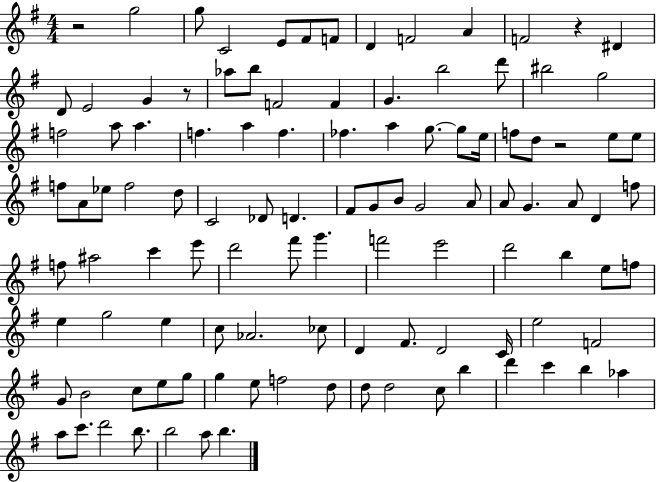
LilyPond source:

{
  \clef treble
  \numericTimeSignature
  \time 4/4
  \key g \major
  r2 g''2 | g''8 c'2 e'8 fis'8 f'8 | d'4 f'2 a'4 | f'2 r4 dis'4 | \break d'8 e'2 g'4 r8 | aes''8 b''8 f'2 f'4 | g'4. b''2 d'''8 | bis''2 g''2 | \break f''2 a''8 a''4. | f''4. a''4 f''4. | fes''4. a''4 g''8.~ g''8 e''16 | f''8 d''8 r2 e''8 e''8 | \break f''8 a'8 ees''8 f''2 d''8 | c'2 des'8 d'4. | fis'8 g'8 b'8 g'2 a'8 | a'8 g'4. a'8 d'4 f''8 | \break f''8 ais''2 c'''4 e'''8 | d'''2 fis'''8 g'''4. | f'''2 e'''2 | d'''2 b''4 e''8 f''8 | \break e''4 g''2 e''4 | c''8 aes'2. ces''8 | d'4 fis'8. d'2 c'16 | e''2 f'2 | \break g'8 b'2 c''8 e''8 g''8 | g''4 e''8 f''2 d''8 | d''8 d''2 c''8 b''4 | d'''4 c'''4 b''4 aes''4 | \break a''8 c'''8. d'''2 b''8. | b''2 a''8 b''4. | \bar "|."
}